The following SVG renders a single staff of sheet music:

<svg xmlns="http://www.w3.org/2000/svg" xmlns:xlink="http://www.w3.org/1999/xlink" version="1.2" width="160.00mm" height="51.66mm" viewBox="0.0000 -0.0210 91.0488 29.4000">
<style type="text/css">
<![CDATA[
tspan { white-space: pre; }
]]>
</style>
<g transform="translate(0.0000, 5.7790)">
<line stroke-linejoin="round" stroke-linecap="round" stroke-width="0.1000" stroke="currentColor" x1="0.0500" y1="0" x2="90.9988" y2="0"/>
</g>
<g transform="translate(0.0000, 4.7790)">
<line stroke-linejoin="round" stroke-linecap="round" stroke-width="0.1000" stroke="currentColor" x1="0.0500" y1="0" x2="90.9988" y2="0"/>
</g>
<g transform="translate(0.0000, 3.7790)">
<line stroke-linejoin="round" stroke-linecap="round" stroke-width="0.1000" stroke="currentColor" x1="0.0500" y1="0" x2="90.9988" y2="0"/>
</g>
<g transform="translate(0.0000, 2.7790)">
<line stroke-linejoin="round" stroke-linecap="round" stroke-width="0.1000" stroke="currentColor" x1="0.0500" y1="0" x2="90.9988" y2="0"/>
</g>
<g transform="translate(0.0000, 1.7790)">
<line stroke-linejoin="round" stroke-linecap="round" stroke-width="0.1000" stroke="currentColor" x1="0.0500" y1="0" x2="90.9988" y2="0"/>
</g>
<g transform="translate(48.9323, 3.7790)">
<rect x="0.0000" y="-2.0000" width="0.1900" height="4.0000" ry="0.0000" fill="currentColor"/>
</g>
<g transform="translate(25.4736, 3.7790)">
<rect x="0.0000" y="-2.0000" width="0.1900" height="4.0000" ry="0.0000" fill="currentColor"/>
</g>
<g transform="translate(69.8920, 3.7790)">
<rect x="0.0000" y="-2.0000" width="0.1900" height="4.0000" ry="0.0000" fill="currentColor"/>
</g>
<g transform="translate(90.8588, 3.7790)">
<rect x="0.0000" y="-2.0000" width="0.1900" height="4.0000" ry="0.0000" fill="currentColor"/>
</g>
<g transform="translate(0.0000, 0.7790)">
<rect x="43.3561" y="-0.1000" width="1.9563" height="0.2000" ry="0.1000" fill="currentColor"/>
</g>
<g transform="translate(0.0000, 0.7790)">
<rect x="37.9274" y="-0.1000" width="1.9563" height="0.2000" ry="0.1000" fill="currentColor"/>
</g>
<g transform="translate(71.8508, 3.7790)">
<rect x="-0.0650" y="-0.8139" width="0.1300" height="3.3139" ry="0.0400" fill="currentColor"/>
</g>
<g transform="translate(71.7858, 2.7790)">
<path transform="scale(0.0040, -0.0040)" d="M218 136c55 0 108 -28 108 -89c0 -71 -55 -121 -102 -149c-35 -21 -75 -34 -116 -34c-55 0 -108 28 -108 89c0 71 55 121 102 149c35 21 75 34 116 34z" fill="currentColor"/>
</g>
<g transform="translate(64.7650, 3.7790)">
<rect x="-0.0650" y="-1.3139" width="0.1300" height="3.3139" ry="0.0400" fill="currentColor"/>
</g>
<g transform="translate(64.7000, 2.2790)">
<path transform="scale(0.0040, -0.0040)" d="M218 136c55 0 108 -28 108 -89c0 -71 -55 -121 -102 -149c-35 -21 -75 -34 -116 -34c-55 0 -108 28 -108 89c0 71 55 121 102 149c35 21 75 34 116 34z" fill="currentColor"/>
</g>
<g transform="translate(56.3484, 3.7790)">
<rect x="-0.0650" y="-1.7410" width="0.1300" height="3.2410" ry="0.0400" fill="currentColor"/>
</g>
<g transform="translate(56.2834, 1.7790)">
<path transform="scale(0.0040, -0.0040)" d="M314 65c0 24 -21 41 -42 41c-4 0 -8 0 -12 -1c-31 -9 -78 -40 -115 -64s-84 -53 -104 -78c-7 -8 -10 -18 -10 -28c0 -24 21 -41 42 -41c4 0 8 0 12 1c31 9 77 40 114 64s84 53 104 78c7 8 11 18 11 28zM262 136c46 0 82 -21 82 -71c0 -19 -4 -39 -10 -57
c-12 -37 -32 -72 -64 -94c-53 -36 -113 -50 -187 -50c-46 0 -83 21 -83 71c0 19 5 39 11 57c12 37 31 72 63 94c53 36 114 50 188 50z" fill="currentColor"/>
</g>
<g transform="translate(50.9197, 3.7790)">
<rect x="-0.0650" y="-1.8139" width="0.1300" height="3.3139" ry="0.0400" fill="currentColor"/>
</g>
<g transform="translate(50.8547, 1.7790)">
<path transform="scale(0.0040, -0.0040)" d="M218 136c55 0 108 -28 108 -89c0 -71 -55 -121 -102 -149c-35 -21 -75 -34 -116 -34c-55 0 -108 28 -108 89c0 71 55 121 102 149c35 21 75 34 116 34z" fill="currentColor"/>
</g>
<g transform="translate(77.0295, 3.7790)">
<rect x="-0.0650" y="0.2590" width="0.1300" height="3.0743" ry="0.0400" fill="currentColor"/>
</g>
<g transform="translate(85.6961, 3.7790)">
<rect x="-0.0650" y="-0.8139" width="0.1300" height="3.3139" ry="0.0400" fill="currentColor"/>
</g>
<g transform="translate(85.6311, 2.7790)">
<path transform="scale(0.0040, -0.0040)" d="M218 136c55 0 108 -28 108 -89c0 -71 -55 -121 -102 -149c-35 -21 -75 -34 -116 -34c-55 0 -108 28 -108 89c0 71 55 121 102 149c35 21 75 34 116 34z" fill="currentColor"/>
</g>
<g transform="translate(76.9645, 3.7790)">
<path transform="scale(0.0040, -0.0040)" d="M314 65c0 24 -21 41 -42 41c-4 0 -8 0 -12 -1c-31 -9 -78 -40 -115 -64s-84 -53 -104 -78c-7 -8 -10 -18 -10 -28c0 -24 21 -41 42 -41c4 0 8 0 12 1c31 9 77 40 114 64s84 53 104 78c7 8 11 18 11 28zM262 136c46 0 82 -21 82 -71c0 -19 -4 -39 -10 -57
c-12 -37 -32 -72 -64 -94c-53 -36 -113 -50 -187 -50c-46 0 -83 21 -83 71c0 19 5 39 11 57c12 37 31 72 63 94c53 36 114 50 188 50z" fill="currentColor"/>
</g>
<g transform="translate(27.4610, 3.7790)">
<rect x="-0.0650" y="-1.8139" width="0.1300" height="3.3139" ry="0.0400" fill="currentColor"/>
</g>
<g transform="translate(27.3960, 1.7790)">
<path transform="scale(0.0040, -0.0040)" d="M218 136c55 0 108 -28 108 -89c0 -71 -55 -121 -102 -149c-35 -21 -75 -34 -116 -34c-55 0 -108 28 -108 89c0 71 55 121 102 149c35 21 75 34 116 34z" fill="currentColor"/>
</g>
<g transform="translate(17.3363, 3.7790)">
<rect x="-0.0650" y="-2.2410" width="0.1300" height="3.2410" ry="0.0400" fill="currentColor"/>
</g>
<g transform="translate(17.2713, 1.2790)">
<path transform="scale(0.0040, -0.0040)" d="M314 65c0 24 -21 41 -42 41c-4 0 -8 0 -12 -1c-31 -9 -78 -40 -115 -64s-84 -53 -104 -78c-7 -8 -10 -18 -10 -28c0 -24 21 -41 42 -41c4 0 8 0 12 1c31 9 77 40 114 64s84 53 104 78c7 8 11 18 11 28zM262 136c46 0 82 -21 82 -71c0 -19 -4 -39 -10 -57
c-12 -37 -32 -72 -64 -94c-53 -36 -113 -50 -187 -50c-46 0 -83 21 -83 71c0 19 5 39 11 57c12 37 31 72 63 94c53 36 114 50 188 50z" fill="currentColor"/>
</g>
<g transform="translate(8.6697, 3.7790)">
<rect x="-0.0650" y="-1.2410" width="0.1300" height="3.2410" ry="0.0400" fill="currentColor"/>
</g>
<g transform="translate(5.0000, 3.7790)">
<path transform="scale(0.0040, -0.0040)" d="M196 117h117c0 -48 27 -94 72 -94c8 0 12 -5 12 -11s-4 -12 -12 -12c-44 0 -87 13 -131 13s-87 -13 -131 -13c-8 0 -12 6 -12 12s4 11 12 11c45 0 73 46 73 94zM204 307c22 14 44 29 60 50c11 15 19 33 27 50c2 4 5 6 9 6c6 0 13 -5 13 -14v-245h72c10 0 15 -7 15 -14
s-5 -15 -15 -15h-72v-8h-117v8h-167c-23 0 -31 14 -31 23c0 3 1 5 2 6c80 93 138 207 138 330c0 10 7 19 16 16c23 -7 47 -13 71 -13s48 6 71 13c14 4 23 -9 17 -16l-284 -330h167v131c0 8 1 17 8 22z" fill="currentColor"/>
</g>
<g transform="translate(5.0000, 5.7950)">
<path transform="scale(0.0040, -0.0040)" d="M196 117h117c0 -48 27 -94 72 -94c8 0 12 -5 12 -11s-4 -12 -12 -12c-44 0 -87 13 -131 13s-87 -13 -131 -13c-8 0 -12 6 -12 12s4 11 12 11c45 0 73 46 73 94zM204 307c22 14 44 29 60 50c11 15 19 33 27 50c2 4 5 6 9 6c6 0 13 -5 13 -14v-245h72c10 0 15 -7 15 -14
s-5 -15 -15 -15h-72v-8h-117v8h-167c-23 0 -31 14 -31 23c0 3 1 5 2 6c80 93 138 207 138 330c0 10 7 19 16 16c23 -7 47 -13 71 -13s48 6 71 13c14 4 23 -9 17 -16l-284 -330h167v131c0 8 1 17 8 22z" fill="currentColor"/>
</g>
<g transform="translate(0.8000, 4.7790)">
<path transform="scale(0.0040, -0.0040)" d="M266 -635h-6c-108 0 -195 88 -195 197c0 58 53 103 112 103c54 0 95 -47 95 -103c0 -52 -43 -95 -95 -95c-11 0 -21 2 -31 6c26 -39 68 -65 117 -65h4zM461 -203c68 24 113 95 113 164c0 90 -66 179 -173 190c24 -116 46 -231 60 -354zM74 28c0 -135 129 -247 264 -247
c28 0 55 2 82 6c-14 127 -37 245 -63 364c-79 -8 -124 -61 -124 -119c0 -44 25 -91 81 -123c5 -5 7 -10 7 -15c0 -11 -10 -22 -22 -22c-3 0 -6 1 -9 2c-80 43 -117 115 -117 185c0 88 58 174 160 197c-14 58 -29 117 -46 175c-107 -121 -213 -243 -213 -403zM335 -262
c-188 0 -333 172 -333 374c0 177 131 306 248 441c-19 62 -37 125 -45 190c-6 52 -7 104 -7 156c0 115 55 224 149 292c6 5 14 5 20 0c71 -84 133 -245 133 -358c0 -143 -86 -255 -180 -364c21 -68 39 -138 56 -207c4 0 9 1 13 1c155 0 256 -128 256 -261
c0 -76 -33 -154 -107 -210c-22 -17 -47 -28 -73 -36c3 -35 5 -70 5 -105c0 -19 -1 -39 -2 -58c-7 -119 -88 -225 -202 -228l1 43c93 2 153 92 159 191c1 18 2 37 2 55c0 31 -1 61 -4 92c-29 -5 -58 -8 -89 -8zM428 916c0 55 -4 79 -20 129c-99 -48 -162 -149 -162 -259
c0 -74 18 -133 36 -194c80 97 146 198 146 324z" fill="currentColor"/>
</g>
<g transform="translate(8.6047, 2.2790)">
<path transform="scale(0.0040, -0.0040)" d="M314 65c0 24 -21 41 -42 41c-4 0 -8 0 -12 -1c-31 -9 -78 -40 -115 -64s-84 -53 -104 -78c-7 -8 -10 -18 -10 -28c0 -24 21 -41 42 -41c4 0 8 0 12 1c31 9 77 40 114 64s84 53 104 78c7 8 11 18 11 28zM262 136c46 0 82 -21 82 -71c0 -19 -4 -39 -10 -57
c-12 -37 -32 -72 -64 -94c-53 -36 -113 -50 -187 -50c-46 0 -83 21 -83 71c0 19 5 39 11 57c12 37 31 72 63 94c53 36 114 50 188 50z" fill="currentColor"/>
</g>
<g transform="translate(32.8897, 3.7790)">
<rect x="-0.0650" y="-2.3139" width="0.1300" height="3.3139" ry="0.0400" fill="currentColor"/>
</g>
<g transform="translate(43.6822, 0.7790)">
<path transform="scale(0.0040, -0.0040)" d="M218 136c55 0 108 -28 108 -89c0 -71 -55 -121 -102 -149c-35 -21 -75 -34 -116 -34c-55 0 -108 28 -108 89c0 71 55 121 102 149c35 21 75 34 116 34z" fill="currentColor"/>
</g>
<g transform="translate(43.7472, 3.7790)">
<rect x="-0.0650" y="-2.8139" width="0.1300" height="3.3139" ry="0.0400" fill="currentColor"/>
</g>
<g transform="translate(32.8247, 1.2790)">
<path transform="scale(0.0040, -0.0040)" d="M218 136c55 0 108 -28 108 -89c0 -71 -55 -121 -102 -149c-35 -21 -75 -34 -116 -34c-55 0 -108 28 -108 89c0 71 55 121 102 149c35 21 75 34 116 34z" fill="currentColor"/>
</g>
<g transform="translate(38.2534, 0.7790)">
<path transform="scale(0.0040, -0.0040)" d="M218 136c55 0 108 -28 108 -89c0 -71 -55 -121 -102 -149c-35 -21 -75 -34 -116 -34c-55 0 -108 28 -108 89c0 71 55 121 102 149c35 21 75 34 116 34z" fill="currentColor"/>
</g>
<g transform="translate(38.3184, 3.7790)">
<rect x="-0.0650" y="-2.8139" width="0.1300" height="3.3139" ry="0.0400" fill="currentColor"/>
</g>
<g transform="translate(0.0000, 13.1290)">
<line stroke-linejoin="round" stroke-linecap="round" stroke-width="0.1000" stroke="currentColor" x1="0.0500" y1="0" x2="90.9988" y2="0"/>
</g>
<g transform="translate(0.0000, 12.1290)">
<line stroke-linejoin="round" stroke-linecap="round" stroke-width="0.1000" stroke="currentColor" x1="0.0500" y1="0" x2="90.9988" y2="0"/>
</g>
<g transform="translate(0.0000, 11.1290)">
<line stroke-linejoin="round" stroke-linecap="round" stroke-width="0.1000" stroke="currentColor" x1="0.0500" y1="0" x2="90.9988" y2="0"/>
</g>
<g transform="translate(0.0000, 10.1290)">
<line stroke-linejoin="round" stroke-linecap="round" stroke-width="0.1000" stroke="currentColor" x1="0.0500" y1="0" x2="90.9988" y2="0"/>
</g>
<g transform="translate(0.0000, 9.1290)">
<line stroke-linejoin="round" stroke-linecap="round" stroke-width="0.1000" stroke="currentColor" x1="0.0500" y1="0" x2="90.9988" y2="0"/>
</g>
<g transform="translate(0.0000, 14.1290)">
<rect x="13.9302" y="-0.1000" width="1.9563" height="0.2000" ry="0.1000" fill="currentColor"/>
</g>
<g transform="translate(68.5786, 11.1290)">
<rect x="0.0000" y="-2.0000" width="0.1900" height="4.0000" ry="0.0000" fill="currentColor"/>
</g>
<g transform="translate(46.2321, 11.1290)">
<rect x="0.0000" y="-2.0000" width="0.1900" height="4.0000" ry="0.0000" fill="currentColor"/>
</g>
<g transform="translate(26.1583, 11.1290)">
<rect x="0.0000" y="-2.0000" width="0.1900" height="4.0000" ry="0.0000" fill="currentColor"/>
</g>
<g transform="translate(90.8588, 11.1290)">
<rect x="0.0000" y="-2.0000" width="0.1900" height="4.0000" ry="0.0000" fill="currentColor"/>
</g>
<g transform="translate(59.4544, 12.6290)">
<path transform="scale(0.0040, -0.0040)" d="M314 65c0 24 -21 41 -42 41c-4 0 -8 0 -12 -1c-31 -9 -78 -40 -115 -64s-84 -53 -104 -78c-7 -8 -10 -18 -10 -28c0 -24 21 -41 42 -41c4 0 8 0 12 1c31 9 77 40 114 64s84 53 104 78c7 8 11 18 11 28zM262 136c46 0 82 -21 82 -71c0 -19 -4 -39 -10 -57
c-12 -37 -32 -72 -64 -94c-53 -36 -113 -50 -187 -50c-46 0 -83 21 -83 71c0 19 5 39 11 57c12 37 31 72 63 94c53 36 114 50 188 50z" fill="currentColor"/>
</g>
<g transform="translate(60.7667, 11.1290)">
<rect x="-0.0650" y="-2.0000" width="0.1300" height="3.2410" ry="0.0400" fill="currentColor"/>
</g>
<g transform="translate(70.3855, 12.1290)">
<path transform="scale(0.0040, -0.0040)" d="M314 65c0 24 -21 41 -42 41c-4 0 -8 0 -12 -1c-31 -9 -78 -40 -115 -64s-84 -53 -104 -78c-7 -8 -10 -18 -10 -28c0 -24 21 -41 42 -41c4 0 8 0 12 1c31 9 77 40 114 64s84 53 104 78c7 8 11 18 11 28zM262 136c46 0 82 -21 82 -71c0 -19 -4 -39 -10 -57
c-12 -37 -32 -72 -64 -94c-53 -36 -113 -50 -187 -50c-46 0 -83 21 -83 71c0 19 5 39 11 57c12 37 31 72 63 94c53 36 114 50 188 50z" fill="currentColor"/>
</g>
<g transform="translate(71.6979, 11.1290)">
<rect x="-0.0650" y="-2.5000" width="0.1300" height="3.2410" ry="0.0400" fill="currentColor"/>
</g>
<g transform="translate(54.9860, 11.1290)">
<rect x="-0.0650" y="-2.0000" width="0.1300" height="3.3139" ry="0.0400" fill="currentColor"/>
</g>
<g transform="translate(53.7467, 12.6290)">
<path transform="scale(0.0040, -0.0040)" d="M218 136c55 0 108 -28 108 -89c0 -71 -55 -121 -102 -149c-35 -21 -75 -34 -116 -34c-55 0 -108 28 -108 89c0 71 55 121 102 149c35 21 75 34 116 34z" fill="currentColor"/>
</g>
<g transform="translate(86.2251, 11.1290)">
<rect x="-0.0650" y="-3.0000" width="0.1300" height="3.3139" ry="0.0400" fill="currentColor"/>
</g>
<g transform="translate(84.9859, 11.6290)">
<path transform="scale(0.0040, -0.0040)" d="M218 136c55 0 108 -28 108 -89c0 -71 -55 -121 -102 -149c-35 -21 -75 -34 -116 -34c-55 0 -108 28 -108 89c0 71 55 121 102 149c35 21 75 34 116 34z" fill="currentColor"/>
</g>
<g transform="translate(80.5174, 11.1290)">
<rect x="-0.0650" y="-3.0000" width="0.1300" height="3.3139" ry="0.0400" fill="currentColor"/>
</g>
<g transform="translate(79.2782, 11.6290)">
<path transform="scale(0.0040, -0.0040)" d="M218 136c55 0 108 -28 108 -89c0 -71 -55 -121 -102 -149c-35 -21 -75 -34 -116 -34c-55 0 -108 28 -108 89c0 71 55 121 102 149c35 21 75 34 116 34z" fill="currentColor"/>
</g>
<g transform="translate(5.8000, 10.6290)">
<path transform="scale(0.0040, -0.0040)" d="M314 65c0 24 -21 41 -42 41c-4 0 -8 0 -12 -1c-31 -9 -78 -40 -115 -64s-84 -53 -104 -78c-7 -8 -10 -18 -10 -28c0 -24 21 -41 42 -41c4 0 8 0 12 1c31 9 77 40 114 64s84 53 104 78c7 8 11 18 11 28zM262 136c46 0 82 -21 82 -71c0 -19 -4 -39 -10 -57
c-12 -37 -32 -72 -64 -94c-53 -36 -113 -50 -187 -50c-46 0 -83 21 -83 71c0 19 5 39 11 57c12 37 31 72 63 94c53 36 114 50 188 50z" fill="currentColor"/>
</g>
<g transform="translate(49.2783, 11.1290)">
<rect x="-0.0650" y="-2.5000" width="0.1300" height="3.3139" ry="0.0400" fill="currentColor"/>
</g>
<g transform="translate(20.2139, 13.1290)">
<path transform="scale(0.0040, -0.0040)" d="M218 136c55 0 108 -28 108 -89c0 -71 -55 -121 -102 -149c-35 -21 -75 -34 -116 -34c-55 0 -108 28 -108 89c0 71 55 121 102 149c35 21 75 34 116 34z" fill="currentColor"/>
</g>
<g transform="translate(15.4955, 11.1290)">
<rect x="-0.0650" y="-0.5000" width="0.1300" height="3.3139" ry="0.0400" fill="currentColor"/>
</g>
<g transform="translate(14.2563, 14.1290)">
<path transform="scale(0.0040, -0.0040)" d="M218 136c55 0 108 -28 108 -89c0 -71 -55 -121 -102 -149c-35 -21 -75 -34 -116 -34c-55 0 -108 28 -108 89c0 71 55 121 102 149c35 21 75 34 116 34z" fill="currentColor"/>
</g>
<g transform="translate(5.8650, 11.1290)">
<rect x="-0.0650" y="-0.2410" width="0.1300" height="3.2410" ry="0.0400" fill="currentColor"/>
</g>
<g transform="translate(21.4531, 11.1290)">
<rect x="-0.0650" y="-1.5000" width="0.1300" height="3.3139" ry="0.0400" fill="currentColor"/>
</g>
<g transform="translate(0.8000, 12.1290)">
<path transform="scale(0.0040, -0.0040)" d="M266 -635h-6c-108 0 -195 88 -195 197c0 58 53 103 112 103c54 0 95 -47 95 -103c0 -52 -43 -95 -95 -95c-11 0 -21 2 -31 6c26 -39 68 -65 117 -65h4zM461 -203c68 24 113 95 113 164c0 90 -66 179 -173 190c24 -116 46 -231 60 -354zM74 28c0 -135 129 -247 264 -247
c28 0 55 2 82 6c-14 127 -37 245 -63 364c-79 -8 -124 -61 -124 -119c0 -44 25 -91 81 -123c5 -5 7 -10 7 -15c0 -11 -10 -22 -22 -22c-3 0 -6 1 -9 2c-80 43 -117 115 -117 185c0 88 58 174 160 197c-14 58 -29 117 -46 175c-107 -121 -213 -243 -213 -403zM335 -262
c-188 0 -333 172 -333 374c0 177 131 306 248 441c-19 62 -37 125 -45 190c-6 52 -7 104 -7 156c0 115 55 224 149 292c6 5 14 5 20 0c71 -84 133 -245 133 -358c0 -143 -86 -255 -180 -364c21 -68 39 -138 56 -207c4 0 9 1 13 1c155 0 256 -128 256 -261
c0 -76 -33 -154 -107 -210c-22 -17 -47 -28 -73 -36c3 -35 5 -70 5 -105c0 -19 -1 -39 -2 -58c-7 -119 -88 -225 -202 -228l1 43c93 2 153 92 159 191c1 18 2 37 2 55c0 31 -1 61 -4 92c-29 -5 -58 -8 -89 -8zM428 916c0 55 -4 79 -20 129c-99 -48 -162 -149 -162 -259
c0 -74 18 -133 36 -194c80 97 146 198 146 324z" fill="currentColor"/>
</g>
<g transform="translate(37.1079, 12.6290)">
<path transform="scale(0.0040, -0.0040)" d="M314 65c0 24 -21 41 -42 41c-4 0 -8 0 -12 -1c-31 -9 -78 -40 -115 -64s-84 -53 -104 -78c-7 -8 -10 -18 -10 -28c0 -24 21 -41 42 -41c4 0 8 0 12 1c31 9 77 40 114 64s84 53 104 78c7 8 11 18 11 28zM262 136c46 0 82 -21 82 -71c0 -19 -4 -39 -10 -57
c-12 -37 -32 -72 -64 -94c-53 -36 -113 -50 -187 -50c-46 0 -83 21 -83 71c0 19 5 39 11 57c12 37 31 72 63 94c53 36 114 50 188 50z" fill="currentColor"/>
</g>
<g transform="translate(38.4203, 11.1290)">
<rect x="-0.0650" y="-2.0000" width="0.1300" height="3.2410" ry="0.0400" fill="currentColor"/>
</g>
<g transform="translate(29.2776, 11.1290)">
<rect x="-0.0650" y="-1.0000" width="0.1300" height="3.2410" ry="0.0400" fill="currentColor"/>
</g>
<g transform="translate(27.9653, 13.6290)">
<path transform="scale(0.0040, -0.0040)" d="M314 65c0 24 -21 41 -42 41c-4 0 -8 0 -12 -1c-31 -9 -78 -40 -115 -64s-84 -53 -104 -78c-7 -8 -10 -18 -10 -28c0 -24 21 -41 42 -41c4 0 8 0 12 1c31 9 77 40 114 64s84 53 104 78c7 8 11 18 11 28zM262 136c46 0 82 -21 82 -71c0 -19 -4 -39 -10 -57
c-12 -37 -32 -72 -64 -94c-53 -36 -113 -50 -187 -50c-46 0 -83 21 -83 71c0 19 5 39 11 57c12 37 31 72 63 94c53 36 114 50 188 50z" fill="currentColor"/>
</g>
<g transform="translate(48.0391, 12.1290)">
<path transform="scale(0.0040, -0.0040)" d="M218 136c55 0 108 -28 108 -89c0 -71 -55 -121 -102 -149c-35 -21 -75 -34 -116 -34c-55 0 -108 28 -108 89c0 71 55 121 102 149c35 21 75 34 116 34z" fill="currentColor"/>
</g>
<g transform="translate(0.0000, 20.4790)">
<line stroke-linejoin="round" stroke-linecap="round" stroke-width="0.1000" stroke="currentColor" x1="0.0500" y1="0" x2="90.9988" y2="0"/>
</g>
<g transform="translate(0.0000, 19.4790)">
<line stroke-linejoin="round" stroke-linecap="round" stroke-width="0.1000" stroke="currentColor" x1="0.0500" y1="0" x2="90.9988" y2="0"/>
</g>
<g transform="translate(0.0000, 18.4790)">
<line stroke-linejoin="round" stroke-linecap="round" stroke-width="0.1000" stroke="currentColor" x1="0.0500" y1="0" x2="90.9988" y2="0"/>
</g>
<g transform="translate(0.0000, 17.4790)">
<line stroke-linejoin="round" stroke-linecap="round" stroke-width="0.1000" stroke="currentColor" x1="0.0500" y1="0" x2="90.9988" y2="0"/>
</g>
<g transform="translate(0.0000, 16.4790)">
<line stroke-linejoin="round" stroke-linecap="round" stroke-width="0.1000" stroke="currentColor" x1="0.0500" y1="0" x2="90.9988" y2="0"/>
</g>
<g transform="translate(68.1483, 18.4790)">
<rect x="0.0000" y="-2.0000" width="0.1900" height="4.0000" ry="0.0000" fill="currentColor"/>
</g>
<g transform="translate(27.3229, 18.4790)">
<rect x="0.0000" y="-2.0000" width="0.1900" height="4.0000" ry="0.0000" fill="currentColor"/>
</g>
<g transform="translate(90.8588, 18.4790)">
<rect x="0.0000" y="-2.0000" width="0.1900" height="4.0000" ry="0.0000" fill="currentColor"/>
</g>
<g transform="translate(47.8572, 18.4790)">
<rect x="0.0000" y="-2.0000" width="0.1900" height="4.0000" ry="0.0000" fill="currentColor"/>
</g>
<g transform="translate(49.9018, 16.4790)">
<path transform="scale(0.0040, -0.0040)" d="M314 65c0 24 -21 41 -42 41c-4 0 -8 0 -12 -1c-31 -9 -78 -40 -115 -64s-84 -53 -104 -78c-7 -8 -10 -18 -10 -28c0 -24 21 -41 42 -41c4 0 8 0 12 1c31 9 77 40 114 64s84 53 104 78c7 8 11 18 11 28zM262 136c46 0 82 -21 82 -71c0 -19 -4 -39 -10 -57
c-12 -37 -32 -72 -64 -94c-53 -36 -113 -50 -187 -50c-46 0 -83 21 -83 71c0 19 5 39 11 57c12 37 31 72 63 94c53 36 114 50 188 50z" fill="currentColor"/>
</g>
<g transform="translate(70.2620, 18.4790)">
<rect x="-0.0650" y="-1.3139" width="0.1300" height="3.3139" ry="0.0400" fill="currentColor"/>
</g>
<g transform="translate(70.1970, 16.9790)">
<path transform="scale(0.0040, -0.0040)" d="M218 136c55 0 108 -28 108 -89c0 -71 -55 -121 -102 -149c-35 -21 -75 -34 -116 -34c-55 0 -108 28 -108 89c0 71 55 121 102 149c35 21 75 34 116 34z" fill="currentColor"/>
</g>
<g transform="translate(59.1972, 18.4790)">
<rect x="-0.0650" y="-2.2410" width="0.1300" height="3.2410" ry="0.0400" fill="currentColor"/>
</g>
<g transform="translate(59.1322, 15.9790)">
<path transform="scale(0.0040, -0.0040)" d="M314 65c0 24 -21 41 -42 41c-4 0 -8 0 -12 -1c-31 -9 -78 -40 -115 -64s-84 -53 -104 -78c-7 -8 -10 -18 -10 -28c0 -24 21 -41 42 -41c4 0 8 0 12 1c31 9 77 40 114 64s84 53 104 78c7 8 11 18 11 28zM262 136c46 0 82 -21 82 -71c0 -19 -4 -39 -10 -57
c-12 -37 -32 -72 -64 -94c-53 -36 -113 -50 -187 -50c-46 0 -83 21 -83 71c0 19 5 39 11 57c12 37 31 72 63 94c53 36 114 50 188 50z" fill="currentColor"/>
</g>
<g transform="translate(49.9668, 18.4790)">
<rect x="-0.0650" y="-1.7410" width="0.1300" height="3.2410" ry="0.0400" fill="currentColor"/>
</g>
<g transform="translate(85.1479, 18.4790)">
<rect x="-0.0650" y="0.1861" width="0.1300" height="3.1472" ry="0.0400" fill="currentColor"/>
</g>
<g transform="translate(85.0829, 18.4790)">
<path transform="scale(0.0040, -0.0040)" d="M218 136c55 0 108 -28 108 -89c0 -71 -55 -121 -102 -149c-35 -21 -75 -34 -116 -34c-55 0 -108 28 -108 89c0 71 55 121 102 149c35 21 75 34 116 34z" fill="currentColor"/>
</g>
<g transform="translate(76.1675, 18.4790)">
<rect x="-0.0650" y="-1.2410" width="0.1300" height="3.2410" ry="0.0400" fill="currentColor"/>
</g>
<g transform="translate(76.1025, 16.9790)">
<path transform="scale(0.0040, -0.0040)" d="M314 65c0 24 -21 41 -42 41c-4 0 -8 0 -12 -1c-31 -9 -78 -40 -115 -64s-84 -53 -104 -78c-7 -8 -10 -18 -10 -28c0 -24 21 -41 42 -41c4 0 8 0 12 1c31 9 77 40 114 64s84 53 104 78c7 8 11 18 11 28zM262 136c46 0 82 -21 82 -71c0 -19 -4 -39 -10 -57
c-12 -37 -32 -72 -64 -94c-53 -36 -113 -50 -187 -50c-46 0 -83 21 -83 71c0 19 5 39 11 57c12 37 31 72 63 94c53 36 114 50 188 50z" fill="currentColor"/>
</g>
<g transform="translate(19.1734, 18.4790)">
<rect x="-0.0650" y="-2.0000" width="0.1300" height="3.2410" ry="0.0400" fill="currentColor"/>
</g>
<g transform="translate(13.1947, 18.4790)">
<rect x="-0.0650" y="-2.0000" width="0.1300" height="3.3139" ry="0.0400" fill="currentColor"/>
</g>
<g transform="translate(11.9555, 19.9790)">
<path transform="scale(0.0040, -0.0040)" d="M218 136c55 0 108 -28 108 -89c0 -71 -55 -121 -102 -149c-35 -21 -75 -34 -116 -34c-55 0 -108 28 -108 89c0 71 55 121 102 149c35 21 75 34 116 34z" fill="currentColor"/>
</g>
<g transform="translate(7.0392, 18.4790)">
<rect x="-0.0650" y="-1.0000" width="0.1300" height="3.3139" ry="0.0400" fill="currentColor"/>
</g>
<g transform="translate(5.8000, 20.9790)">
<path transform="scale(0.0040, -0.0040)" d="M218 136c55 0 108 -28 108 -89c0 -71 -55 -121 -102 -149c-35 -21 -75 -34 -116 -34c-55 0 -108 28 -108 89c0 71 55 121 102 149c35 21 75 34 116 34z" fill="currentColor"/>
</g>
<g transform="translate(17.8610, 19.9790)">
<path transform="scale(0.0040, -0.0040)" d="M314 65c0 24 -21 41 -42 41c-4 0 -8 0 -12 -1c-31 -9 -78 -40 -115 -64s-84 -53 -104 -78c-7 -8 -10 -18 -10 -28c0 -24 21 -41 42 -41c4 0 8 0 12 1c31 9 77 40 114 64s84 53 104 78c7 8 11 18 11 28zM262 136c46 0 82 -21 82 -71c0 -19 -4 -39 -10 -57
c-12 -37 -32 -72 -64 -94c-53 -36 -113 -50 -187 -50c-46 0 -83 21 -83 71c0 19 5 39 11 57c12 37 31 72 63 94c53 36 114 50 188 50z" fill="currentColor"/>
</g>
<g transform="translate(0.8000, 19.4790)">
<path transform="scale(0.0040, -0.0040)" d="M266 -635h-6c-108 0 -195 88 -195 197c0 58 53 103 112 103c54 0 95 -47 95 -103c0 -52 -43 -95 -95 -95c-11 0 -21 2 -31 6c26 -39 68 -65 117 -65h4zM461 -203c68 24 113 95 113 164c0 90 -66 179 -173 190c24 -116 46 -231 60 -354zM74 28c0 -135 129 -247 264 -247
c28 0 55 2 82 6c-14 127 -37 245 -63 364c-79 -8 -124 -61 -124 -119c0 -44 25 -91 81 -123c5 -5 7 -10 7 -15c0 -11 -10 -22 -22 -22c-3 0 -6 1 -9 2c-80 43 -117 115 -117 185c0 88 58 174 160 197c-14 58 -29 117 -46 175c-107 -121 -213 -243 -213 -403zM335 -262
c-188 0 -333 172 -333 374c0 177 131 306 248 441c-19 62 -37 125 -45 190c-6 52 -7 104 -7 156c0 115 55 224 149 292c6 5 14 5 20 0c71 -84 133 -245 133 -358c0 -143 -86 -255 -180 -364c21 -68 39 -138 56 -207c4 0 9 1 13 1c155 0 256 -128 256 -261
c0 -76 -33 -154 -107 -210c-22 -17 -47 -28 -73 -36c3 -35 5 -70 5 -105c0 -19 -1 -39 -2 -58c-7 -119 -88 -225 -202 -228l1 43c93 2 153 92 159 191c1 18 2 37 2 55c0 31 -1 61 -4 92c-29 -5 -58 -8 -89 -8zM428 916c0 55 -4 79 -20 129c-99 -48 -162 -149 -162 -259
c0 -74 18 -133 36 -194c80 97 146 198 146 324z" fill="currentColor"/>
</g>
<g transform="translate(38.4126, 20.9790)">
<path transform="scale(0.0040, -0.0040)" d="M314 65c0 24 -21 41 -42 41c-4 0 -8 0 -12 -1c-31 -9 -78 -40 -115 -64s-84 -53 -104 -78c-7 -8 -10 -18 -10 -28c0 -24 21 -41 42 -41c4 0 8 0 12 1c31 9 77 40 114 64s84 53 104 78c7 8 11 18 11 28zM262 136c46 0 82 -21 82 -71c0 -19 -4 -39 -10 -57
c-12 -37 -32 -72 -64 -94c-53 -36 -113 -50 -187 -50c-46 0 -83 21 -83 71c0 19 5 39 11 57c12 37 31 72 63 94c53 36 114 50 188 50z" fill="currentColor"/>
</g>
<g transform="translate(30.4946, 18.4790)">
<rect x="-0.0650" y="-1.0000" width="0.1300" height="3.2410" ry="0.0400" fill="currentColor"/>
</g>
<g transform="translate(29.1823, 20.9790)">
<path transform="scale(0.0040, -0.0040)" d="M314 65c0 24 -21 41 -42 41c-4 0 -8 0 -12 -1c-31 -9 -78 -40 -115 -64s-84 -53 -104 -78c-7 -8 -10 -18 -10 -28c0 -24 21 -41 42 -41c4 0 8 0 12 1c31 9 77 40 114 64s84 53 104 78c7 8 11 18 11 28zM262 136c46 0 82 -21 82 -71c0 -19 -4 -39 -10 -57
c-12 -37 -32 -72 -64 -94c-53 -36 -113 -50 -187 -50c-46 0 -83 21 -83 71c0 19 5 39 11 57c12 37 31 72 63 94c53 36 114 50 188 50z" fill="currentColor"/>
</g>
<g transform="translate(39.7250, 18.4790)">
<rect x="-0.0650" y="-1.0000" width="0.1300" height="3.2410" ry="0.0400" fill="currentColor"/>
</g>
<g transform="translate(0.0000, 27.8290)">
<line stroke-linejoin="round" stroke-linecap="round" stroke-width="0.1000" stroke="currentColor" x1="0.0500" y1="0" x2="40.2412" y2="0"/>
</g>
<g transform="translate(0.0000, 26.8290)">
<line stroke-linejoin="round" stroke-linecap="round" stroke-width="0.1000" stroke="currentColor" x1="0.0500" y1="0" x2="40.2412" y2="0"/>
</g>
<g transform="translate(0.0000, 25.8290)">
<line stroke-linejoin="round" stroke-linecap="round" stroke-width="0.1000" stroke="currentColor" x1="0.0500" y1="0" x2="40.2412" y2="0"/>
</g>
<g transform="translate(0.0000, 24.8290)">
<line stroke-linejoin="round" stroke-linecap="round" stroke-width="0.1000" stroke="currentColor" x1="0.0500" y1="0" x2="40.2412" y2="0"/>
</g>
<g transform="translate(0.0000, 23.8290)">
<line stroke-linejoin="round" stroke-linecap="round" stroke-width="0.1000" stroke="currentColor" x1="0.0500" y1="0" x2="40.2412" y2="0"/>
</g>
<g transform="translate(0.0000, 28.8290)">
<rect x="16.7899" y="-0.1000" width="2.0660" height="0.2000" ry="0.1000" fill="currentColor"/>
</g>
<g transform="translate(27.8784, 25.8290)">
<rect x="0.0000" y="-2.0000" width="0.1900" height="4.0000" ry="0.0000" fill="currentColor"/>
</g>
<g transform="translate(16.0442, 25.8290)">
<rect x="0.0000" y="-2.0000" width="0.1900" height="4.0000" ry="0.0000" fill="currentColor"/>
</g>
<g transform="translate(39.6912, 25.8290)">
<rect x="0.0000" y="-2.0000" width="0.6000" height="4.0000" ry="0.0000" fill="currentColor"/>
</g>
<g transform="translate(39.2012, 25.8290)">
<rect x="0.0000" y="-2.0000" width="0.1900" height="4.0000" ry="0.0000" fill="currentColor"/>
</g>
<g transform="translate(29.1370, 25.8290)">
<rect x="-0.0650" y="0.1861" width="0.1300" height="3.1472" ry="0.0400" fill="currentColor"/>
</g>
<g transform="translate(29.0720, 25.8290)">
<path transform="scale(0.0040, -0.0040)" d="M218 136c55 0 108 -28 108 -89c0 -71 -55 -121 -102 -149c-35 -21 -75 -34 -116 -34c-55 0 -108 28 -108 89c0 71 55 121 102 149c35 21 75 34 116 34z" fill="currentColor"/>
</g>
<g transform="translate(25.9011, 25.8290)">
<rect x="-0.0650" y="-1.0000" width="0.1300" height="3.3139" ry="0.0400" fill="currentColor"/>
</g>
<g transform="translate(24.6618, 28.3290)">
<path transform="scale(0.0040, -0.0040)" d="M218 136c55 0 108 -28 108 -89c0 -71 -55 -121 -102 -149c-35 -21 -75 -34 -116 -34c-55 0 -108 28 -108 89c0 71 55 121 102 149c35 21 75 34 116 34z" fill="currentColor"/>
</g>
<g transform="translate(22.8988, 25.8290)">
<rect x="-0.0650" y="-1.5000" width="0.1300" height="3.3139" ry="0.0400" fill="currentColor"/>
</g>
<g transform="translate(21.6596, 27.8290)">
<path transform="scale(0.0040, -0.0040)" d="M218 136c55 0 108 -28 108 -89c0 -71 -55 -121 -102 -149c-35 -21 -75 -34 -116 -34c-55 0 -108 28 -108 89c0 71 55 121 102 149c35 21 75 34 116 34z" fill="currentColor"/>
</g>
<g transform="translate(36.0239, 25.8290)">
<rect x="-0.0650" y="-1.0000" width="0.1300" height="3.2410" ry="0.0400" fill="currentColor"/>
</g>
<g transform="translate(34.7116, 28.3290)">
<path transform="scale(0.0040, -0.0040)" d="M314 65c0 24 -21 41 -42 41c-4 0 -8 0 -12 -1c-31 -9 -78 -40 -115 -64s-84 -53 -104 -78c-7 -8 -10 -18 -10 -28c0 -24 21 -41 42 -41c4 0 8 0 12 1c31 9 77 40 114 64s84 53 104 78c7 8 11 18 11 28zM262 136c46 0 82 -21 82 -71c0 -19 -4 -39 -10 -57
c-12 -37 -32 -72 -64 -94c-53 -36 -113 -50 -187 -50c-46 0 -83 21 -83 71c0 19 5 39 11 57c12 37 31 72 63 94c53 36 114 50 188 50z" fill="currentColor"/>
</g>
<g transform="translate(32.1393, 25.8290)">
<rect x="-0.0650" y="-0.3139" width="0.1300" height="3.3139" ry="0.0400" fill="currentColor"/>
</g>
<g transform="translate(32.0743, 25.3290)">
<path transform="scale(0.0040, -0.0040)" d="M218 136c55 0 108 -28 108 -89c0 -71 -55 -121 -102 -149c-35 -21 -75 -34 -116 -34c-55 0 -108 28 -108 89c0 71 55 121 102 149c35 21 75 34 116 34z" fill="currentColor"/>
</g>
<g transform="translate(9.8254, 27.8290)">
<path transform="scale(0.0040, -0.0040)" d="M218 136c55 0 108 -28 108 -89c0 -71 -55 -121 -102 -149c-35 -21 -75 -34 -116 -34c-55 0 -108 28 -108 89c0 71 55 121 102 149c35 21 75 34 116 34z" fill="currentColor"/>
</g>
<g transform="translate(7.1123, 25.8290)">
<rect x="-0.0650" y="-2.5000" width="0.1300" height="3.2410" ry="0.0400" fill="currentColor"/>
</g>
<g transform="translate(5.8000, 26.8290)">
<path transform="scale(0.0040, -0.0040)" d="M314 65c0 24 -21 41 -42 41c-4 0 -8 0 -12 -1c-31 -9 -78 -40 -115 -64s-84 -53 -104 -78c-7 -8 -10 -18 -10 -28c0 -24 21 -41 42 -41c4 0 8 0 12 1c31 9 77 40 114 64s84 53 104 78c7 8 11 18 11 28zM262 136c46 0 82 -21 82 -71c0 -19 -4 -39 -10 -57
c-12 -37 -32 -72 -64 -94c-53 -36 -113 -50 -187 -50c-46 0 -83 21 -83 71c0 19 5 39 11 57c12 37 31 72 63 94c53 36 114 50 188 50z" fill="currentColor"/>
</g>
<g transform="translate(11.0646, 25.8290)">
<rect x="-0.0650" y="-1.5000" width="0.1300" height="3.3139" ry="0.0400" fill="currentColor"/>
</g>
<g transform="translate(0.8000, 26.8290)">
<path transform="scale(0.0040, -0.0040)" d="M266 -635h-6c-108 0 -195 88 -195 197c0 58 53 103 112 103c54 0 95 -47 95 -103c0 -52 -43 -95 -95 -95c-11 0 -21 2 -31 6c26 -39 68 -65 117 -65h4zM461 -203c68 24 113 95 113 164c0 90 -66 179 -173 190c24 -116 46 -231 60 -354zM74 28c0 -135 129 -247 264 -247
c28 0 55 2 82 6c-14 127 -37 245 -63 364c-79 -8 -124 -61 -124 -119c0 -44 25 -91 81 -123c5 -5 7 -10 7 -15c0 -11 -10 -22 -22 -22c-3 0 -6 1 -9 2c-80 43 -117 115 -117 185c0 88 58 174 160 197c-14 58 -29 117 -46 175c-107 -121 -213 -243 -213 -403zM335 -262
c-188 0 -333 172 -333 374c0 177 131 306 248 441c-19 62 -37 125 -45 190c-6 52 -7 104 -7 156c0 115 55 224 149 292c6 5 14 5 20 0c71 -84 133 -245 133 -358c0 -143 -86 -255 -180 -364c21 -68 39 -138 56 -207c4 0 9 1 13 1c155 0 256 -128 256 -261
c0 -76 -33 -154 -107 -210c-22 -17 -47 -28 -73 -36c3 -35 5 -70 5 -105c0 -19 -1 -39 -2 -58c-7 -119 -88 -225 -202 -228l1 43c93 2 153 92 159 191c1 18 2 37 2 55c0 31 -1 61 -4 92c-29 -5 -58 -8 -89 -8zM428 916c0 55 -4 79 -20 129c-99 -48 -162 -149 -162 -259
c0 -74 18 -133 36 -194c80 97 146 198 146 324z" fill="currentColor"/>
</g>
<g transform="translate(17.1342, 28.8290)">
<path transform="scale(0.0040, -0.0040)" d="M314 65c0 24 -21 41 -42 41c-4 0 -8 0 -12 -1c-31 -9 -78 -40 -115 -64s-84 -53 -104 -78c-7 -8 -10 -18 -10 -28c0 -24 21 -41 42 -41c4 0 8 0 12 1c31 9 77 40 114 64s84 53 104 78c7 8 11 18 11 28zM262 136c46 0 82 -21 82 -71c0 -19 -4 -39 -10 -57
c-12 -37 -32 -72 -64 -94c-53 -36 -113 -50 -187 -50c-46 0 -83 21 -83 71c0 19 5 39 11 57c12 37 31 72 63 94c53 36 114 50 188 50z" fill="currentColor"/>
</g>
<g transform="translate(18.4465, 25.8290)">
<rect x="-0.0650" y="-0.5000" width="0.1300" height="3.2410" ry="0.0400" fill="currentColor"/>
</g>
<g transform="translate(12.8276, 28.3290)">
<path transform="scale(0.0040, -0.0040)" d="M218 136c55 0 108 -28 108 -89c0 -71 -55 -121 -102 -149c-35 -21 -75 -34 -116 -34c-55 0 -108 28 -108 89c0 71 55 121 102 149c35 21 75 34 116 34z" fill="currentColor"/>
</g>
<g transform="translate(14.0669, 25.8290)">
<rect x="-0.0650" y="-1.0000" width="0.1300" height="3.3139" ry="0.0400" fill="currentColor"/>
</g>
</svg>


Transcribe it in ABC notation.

X:1
T:
M:4/4
L:1/8
K:C
e4 g4 | f2 g2 a2 a2 | f2 f4 e2 | d2 B4 d2 |
c4 C2 E2 | D4 F4 | G2 F2 F4 | G4 A2 A2 |
D2 F2 F4 | D4 D4 | f4 g4 | e2 e4 B2 |
G4 E2 D2 | C4 E2 D2 | B2 c2 D4 |]